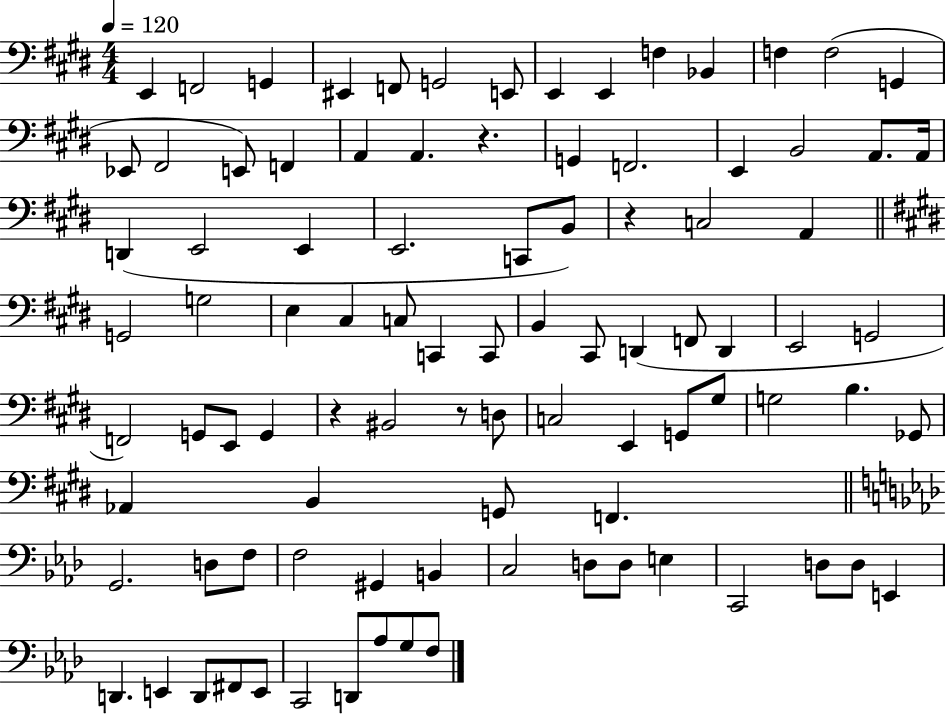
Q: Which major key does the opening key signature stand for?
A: E major